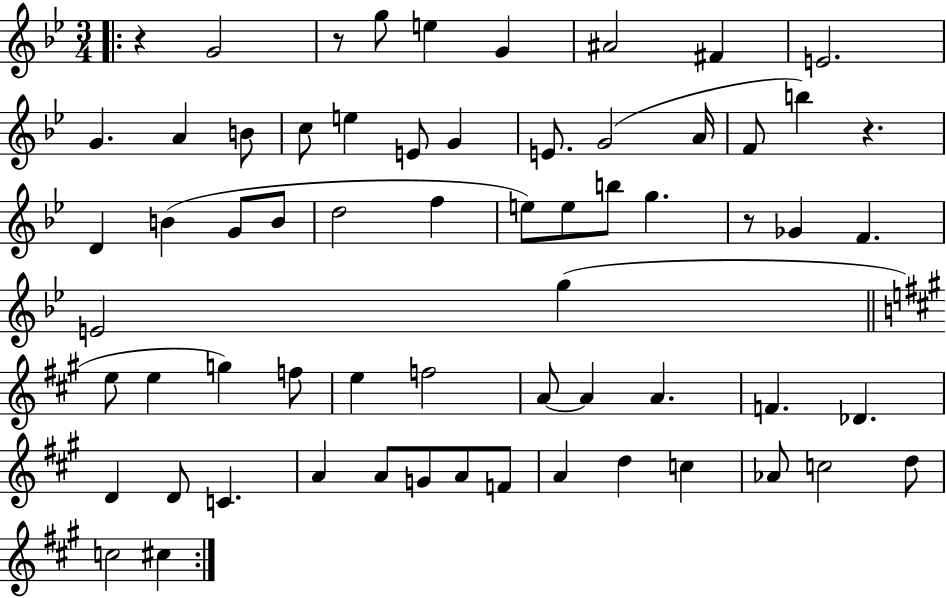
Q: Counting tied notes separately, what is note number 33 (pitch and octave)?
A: G5